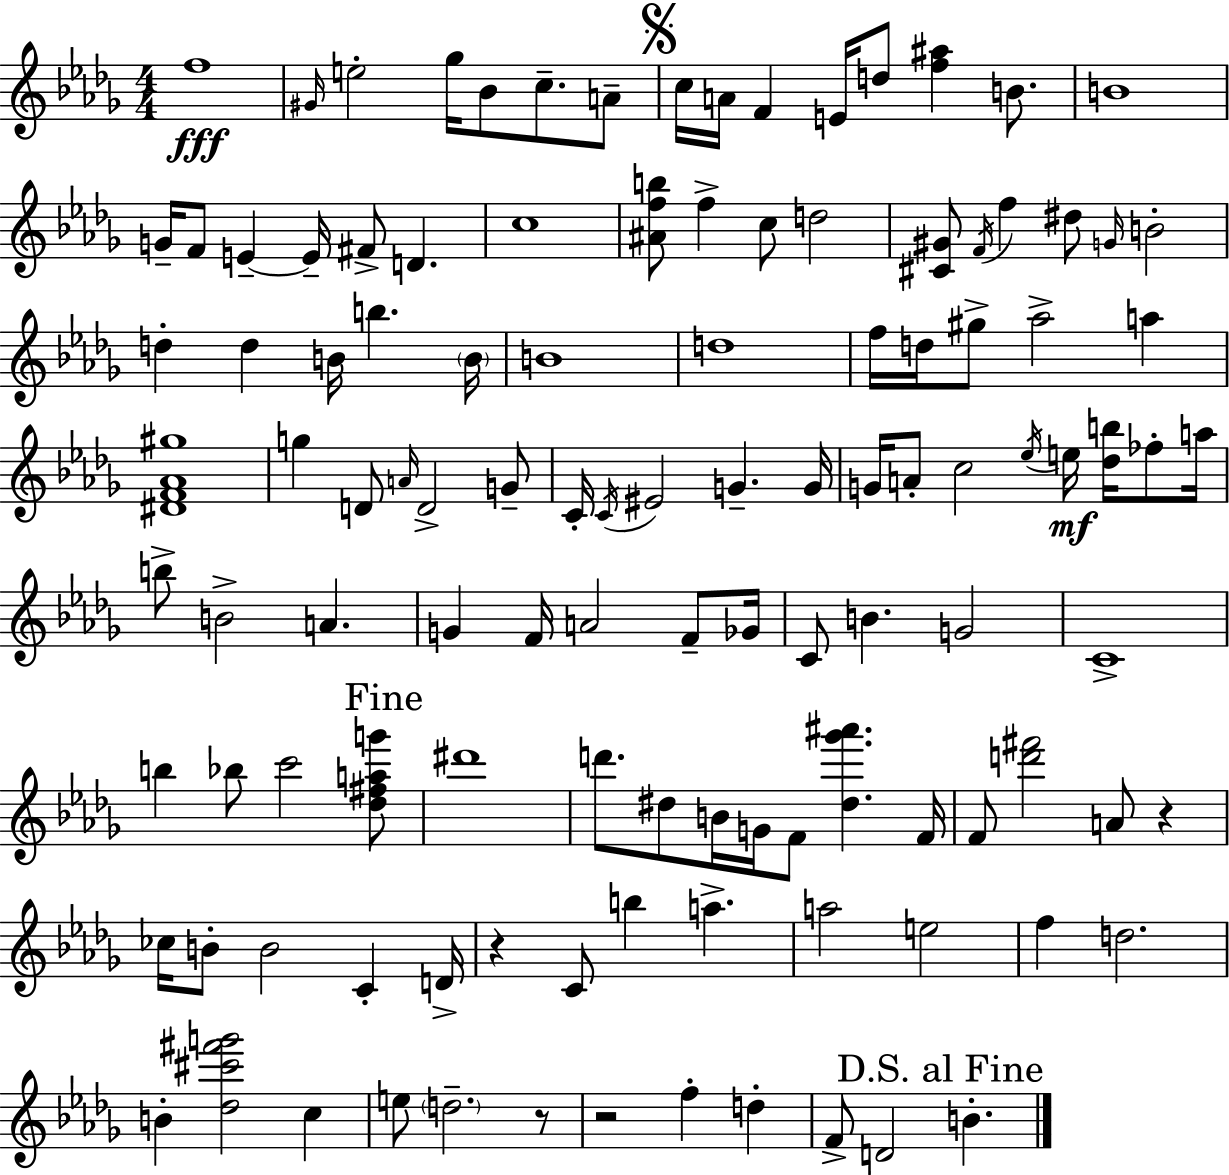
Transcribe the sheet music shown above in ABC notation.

X:1
T:
M:4/4
L:1/8
K:Bbm
!fff!f8 | {^G/2} .=e4 _g/2 B !tenuto!c3/2 !tenuto!=A !segno!| c/2 =A/2 F2 =E/2 =d [f^a]2 =B3/2 | =B8 |
!tenuto!=G/2 F !tenuto!=E2- !tenuto!=E/2 !accent!^F =D3 | c8 | [^Af=b] !accent!f2 c =d4 | [^C^G] {/F/2} f2 ^d {=G/2} .=B4 |
.=d2 =d2 =B/2 =b3 =B/2 | =B8 | =d8 | f/2 =d/2 !accent!^g !accent!a4 =a2 |
[^DFA^g]8 | =g2 =D {=A/2} !accent!=D4 !tenuto!=G | .C/2 {/C/2} ^E4 !tenuto!=G3 =G/2 | =G/2 .=A c4 {/e/2} !mf!=e/2 [d=b]/2 ._f =a/2 |
!accent!=b !accent!=B4 =A3 | =G2 F/2 =A4 !tenuto!F _G/2 | C =B3 =G4 | !accent!C8 |
=b2 _b c'4 [d^f=a=g'] "^Fine"| ^d'8 | =d'3/2 ^d =B/2 =G/2 F [^d_g'^a']3 F/2 | F [=d'^f']4 =A z2 |
_c/2 .=B =B4 .=C2 !accent!=D/2 | z2 C =b2 !accent!=a3 | =a4 =e4 | f2 =d6 |
.=B2 [d^c'^f'=g']4 =c2 | =e !tenuto!=d6 z | z4 .f2 .=d2 | !accent!F =D4 .=B3 "^D.S. al Fine"|]